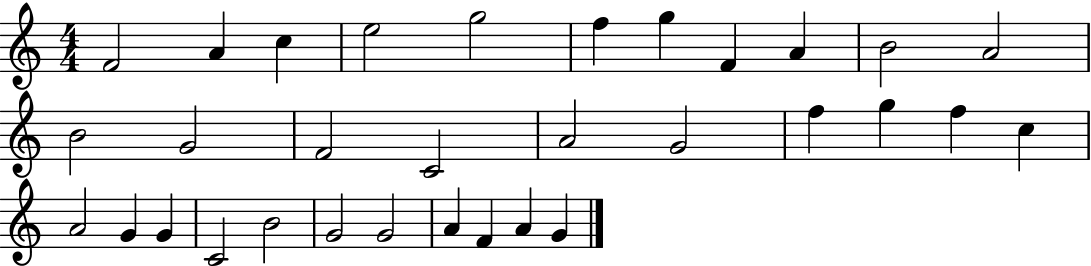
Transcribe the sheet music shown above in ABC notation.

X:1
T:
M:4/4
L:1/8
K:C
F4 A2 c2 | e4 g4 | f2 g2 F2 A2 | B4 A4 |
B4 G4 | F4 C4 | A4 G4 | f2 g2 f2 c2 |
A4 G2 G2 | C4 B4 | G4 G4 | A2 F2 A2 G2 |]